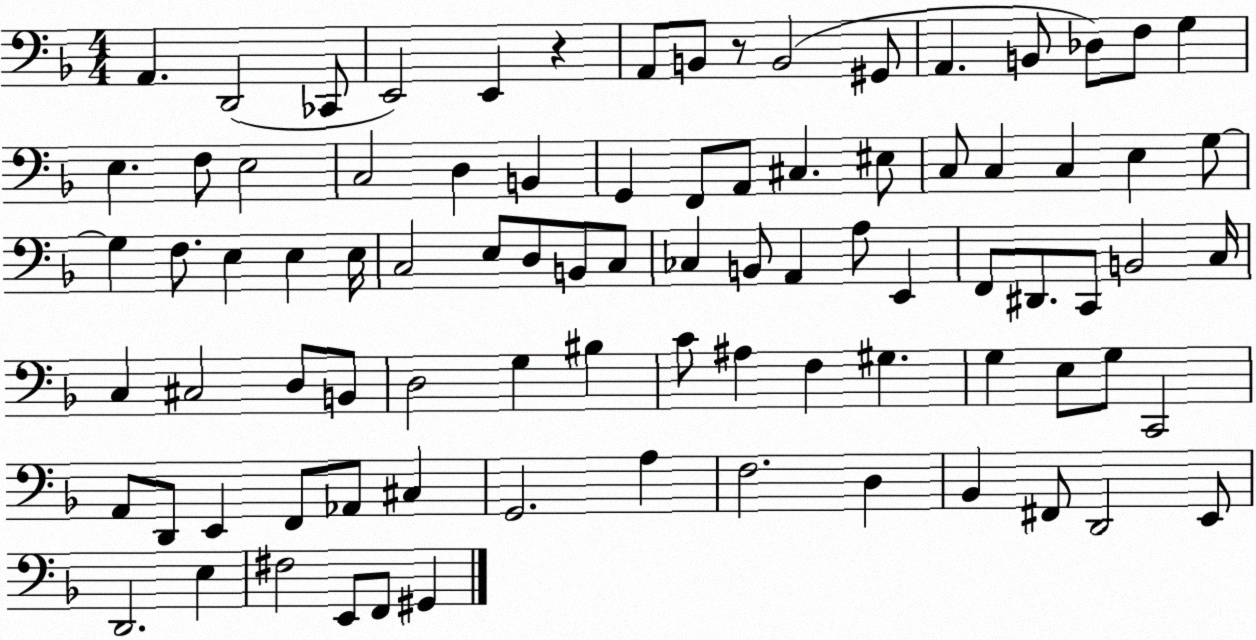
X:1
T:
M:4/4
L:1/8
K:F clef=bass
A,,3 (D,,4 _C,, | E,,4) E,,2 z2 | A,, =B,, z (=B,,4 ^G,, | A,,3 =B,, _D,) F, G,2 |
E,3 F, E,4 | C,4 D,2 =B,,2 | G,,2 F,, A,, ^C,3 ^E, | C, C,2 C,2 E,2 G,- |
G,2 F,3/2 E,2 E,2 E,/2 | C,4 E, D, =B,, C, | _C,2 =B,, A,,2 A, E,,2 | F,, ^D,,3/2 C,, =B,,4 C,/2 |
C,2 ^C,4 D, =B,, | D,4 G,2 ^B,2 | C ^A,2 F,2 ^G,3 | G,2 E, G, C,,4 |
A,, D,, E,,2 F,, _A,, ^C,2 | G,,6 A,2 | F,6 D,2 | B,,2 ^F,, D,,4 E,, |
D,,6 E,2 | ^F,4 E,, =F,, ^G,,2 |]